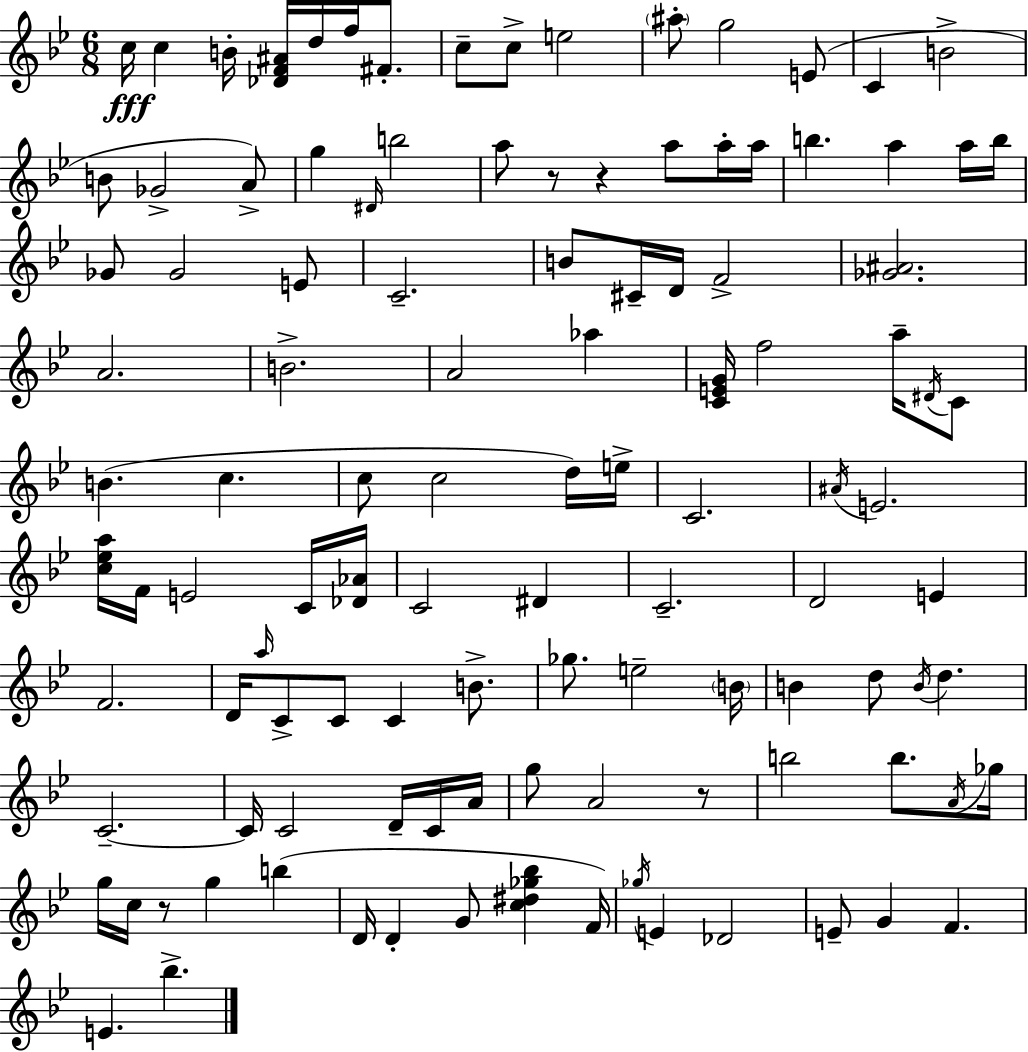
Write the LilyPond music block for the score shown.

{
  \clef treble
  \numericTimeSignature
  \time 6/8
  \key g \minor
  c''16\fff c''4 b'16-. <des' f' ais'>16 d''16 f''16 fis'8.-. | c''8-- c''8-> e''2 | \parenthesize ais''8-. g''2 e'8( | c'4 b'2-> | \break b'8 ges'2-> a'8->) | g''4 \grace { dis'16 } b''2 | a''8 r8 r4 a''8 a''16-. a''16 | b''4. a''4 a''16 b''16 | \break ges'8 ges'2 e'8 | c'2.-- | b'8 cis'16-- d'16 f'2-> | <ges' ais'>2. | \break a'2. | b'2.-> | a'2 aes''4 | <c' e' g'>16 f''2 a''16-- \acciaccatura { dis'16 } c'8 | \break b'4.( c''4. | c''8 c''2 d''16) e''16-> | c'2. | \acciaccatura { ais'16 } e'2. | \break <c'' ees'' a''>16 f'16 e'2 c'16 <des' aes'>16 | c'2 dis'4 | c'2.-- | d'2 e'4 | \break f'2. | d'16 \grace { a''16 } c'8-> c'8 c'4 b'8.-> | ges''8. e''2-- \parenthesize b'16 | b'4 d''8 \acciaccatura { b'16 } d''4. | \break c'2.--~ | c'16 c'2 d'16-- c'16 a'16 | g''8 a'2 r8 | b''2 b''8. \acciaccatura { a'16 } ges''16 | \break g''16 c''16 r8 g''4 b''4( | d'16 d'4-. g'8 <c'' dis'' ges'' bes''>4 f'16) | \acciaccatura { ges''16 } e'4 des'2 | e'8-- g'4 f'4. | \break e'4. bes''4.-> | \bar "|."
}